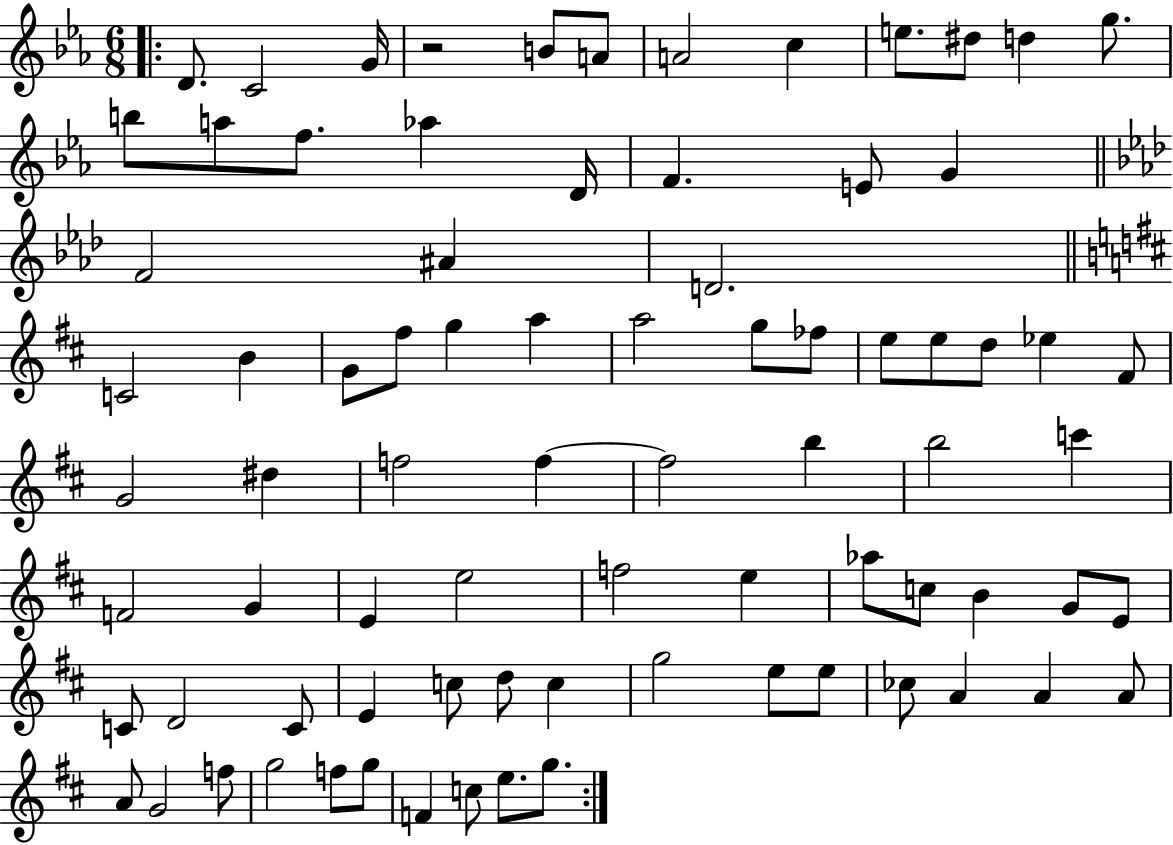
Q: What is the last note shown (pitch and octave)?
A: G5